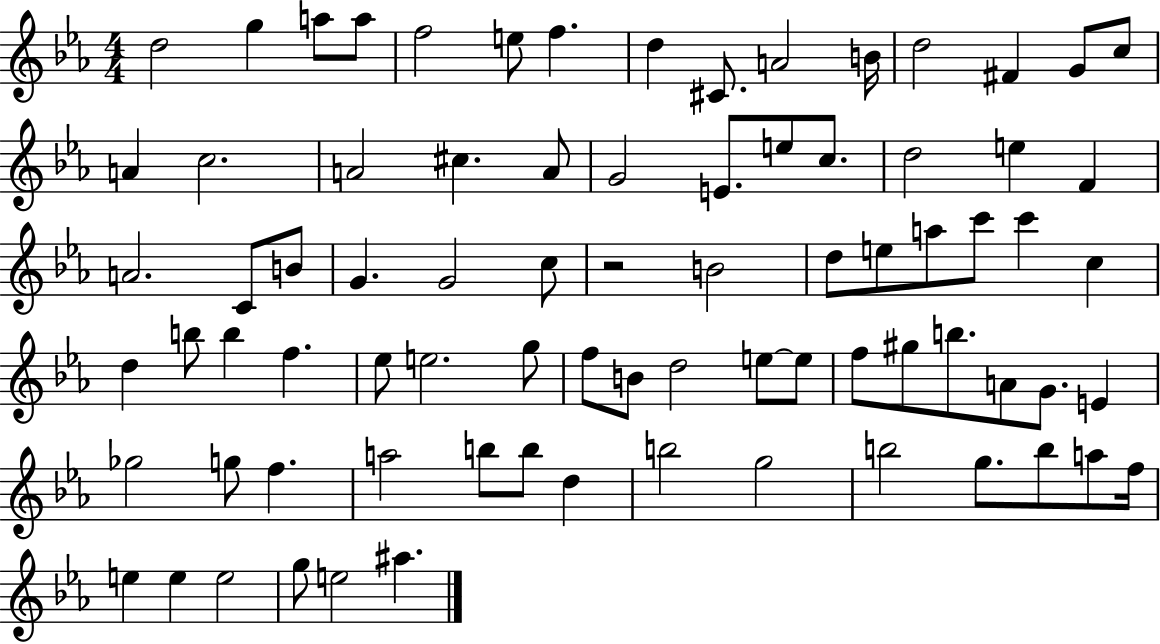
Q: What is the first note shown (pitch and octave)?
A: D5